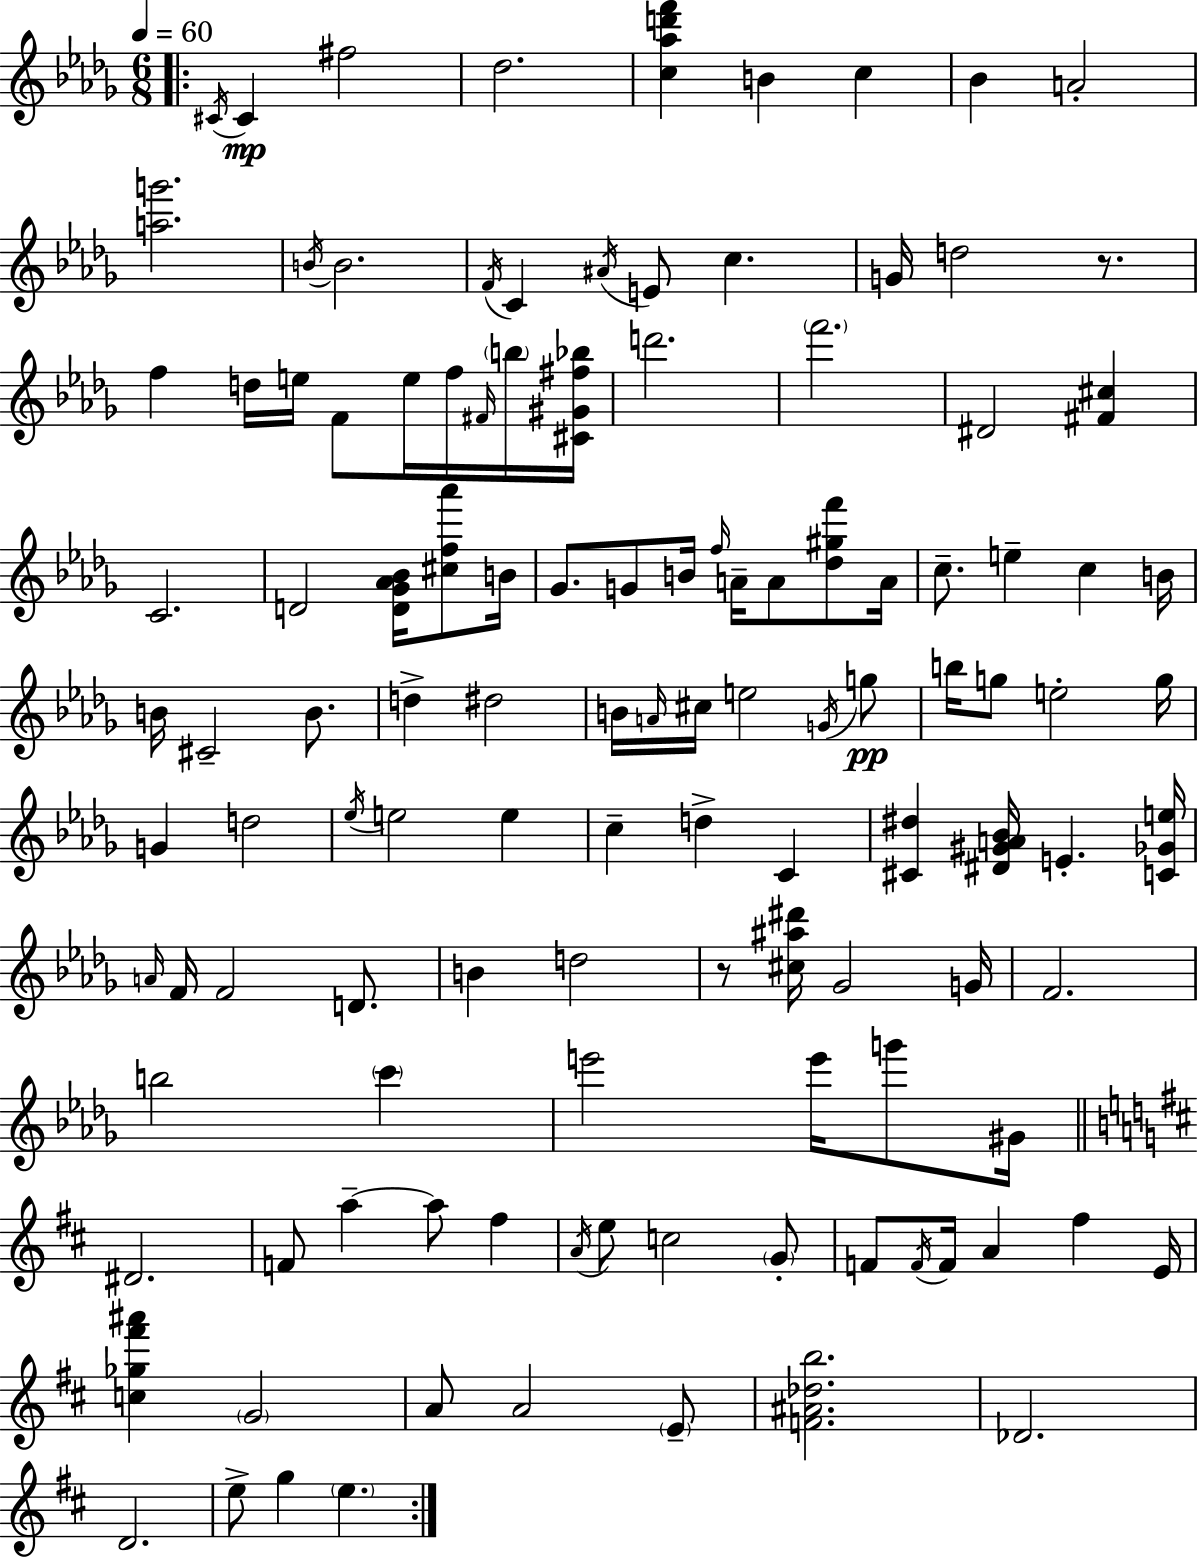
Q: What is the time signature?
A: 6/8